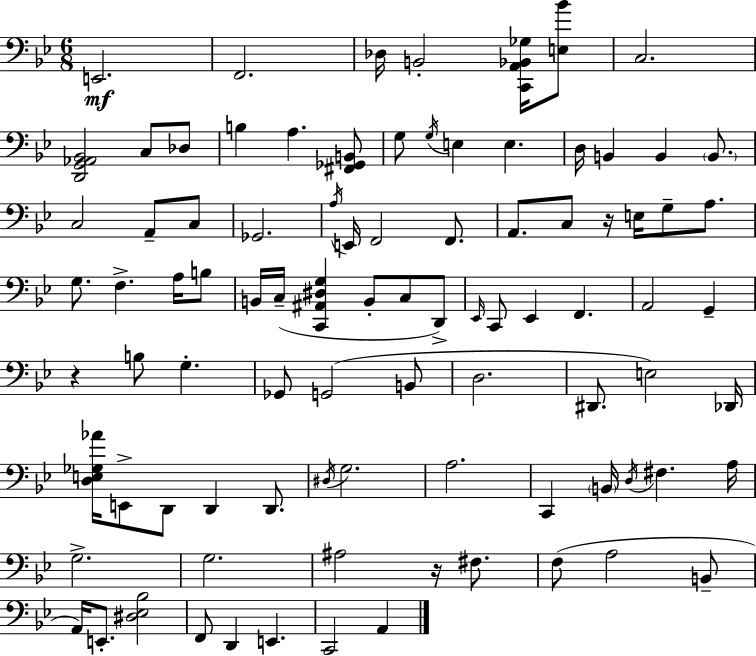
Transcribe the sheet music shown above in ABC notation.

X:1
T:
M:6/8
L:1/8
K:Gm clef=bass
!mf!=E,,6 | F,,6 | _D,/2 .=B,,4 [C,,A,,_B,,_G,]/2 [=E,_B] | C,6 |
[D,,G,,_A,,B,,]4 C, _D, | =B,2 A,3 [^F,,_G,,=B,,] | G, {/G,/2} =E,2 =E,3 | D,/2 =B,,2 =B,,2 =B,,3/2 |
C,4 !tenuto!A,, C, | _G,,6 | {/A,/2} =E,,/2 F,,4 F,,3/2 | A,,3/2 C, z/2 =E,/2 !tenuto!G, A,3/2 |
G,3/2 !accent!F,3 A,/2 =B, | =B,,/2 (!tenuto!C,/2 [C,,^A,,^D,G,]2 .=B,, C, !accent!=D,,) | {E,,/2} C,, E,,2 F,,3 | A,,4 !tenuto!G,,2 |
z2 =B, .G,3 | _G,, (=G,,4 =B,, | D,6 | ^D,,3/2 =E,4) _D,,/2 |
[D,=E,_G,_A]/2 !accent!=E,, D,, D,,2 D,,3/2 | {/^D,/2} G,6 | A,6 | C,,2 =B,,/2 {/D,/2} ^F,3 A,/2 |
!accent!G,6 | G,6 | ^A,4 z/2 ^F,3/2 | (F, A,4 !tenuto!=B,, |
A,,/2) .=E,,3/2 [^D,_E,B,]4 | F,, D,,2 =E,,3 | C,,4 A,,2 |]